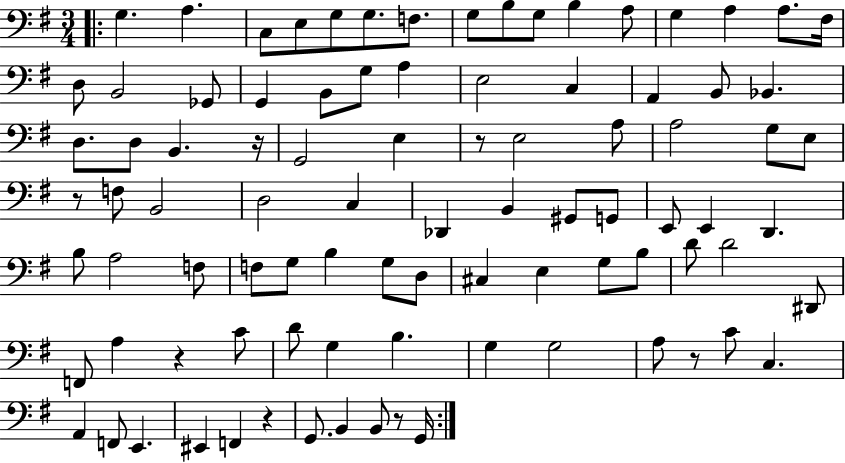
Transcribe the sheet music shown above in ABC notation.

X:1
T:
M:3/4
L:1/8
K:G clef=bass
|: G,3 A,3 | C, E, G, G,3/2 =F,3/2 | G, B, G, B,2 A, | G,2 A,2 A,3/2 F,/2 |
D, B,,4 _G,, | G,,2 B,, G, A,2 | E,4 C,2 | A,,2 B,, _B,,3 |
D,3/2 D, B,,3 z/2 | G,,4 E,2 | z E,4 A, | A,4 G, E, |
z =F, B,,4 | D,4 C,2 | _D,,2 B,,2 ^G,, =G,, | E,, E,,2 D,,3 |
B, A,4 =F, | =F, G, B,2 G, D, | ^C,2 E,2 G, B, | D D4 ^D,, |
=F,, A,2 z2 C | D G,2 B,3 | G,2 G,4 | A, z C C,3 |
A,,2 =F,, E,,3 | ^E,,2 =F,,2 z2 | G,,3/2 B,,2 B,, z G,,/2 :|